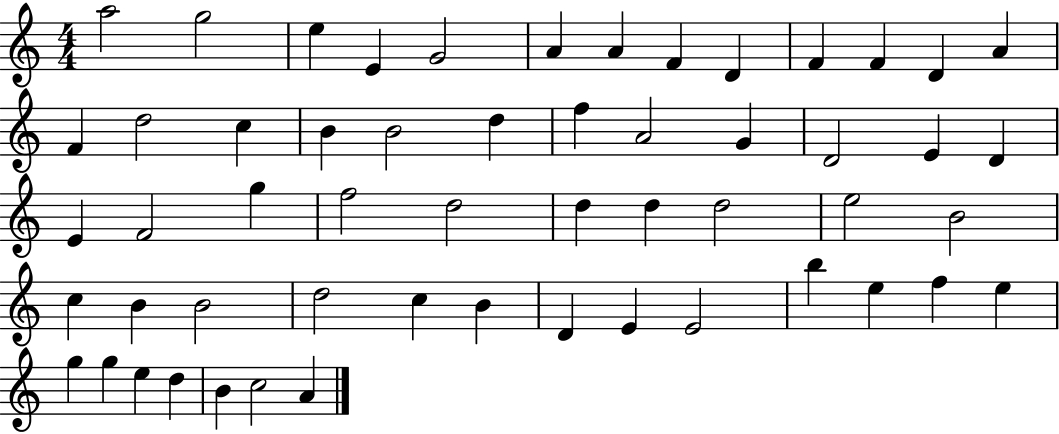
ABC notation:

X:1
T:
M:4/4
L:1/8
K:C
a4 g4 | e2 E2 G4 | A2 A2 F2 D2 | F2 F2 D2 A2 |
F2 d4 c2 | B2 B4 d2 | f2 A4 G2 | D4 E2 D2 |
E2 F4 g2 | f4 d4 | d2 d2 d4 | e4 B4 |
c2 B2 B4 | d4 c2 B2 | D2 E2 E4 | b2 e2 f2 e2 |
g2 g2 e2 d2 | B2 c4 A2 |]